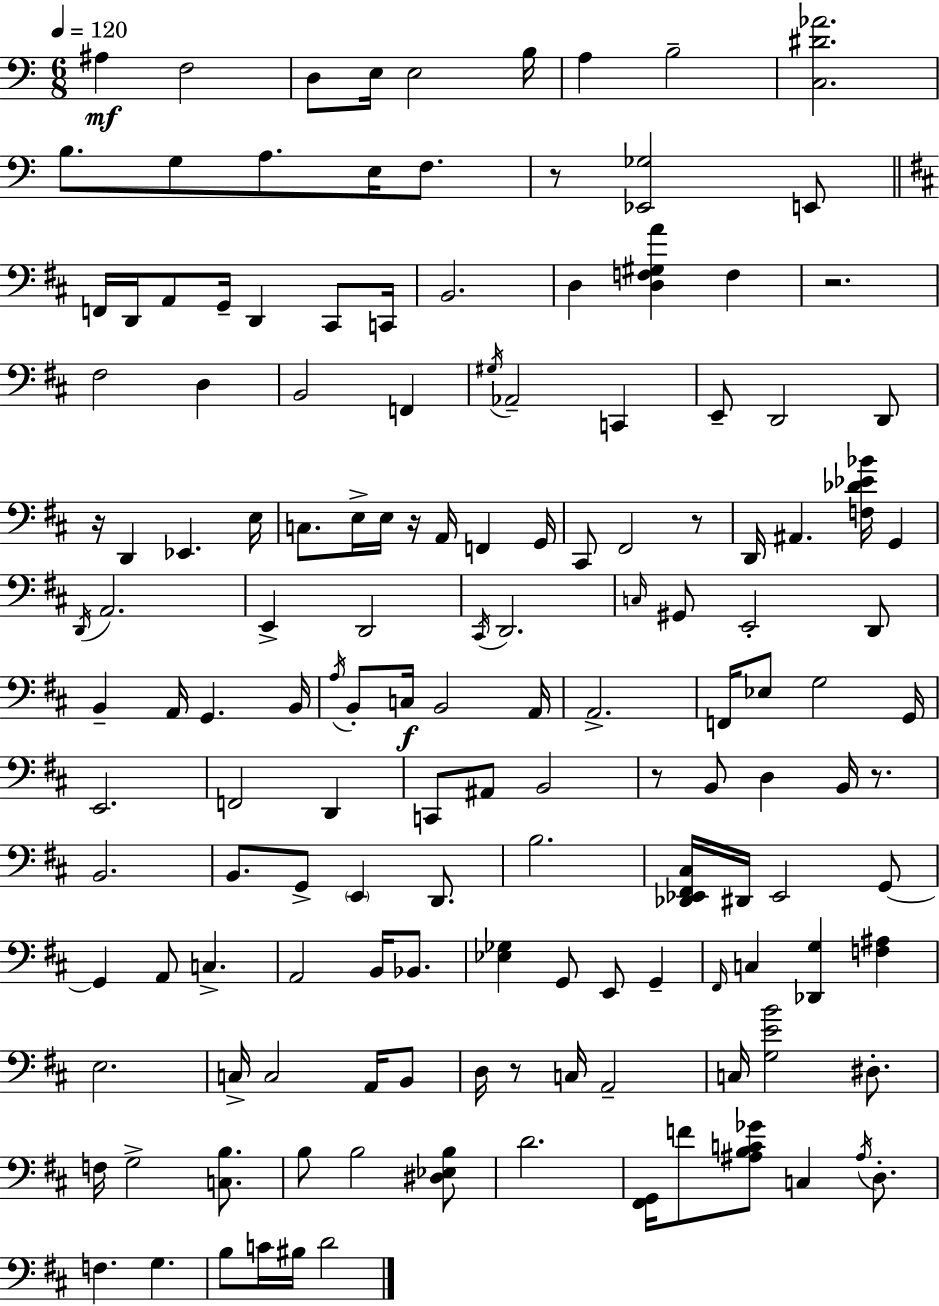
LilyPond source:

{
  \clef bass
  \numericTimeSignature
  \time 6/8
  \key c \major
  \tempo 4 = 120
  ais4\mf f2 | d8 e16 e2 b16 | a4 b2-- | <c dis' aes'>2. | \break b8. g8 a8. e16 f8. | r8 <ees, ges>2 e,8 | \bar "||" \break \key d \major f,16 d,16 a,8 g,16-- d,4 cis,8 c,16 | b,2. | d4 <d f gis a'>4 f4 | r2. | \break fis2 d4 | b,2 f,4 | \acciaccatura { gis16 } aes,2-- c,4 | e,8-- d,2 d,8 | \break r16 d,4 ees,4. e16 | c8. e16-> e16 r16 a,16 f,4 g,16 | cis,8 fis,2 r8 | d,16 ais,4. <f des' ees' bes'>16 g,4 | \break \acciaccatura { d,16 } a,2. | e,4-> d,2 | \acciaccatura { cis,16 } d,2. | \grace { c16 } gis,8 e,2-. d,8 | \break b,4-- a,16 g,4. b,16 | \acciaccatura { a16 } b,8-. c16\f b,2 a,16 | a,2.-> | f,16 ees8 g2 g,16 | \break e,2. | f,2 d,4 | c,8 ais,8 b,2 | r8 b,8 d4 b,16 r8. | \break b,2. | b,8. g,8-> \parenthesize e,4 d,8. | b2. | <des, ees, fis, cis>16 dis,16 ees,2 g,8~ | \break g,4 a,8 c4.-> | a,2 b,16 bes,8. | <ees ges>4 g,8 e,8 g,4-- | \grace { fis,16 } c4 <des, g>4 <f ais>4 | \break e2. | c16-> c2 a,16 b,8 | d16 r8 c16 a,2-- | c16 <g e' b'>2 dis8.-. | \break f16 g2-> <c b>8. | b8 b2 <dis ees b>8 | d'2. | <fis, g,>16 f'8 <ais b c' ges'>8 c4 \acciaccatura { ais16 } d8.-. | \break f4. g4. | b8 c'16 bis16 d'2 | \bar "|."
}